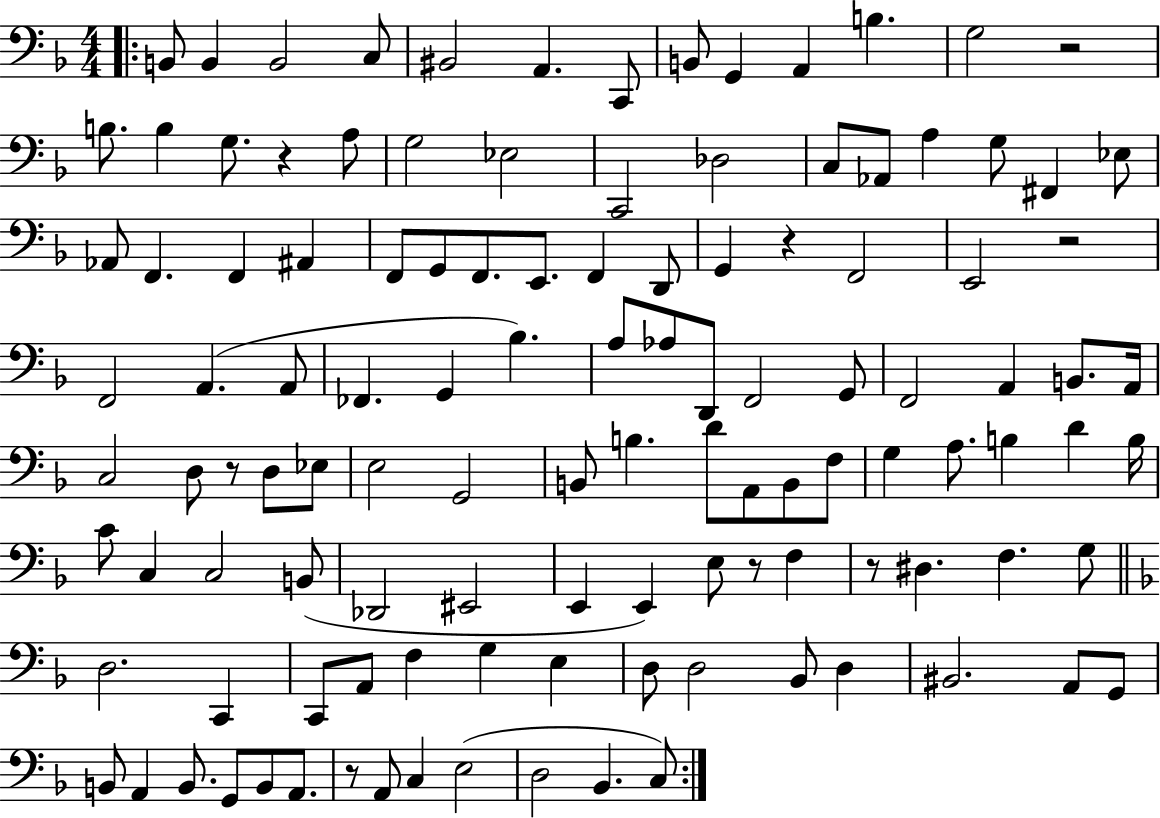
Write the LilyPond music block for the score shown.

{
  \clef bass
  \numericTimeSignature
  \time 4/4
  \key f \major
  \repeat volta 2 { \bar ".|:" b,8 b,4 b,2 c8 | bis,2 a,4. c,8 | b,8 g,4 a,4 b4. | g2 r2 | \break b8. b4 g8. r4 a8 | g2 ees2 | c,2 des2 | c8 aes,8 a4 g8 fis,4 ees8 | \break aes,8 f,4. f,4 ais,4 | f,8 g,8 f,8. e,8. f,4 d,8 | g,4 r4 f,2 | e,2 r2 | \break f,2 a,4.( a,8 | fes,4. g,4 bes4.) | a8 aes8 d,8 f,2 g,8 | f,2 a,4 b,8. a,16 | \break c2 d8 r8 d8 ees8 | e2 g,2 | b,8 b4. d'8 a,8 b,8 f8 | g4 a8. b4 d'4 b16 | \break c'8 c4 c2 b,8( | des,2 eis,2 | e,4 e,4) e8 r8 f4 | r8 dis4. f4. g8 | \break \bar "||" \break \key d \minor d2. c,4 | c,8 a,8 f4 g4 e4 | d8 d2 bes,8 d4 | bis,2. a,8 g,8 | \break b,8 a,4 b,8. g,8 b,8 a,8. | r8 a,8 c4 e2( | d2 bes,4. c8) | }
}